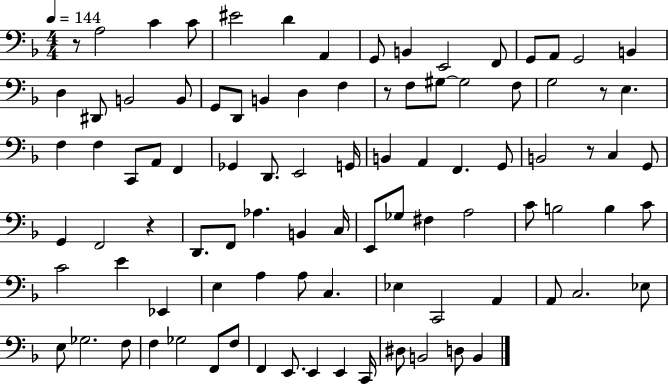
R/e A3/h C4/q C4/e E#4/h D4/q A2/q G2/e B2/q E2/h F2/e G2/e A2/e G2/h B2/q D3/q D#2/e B2/h B2/e G2/e D2/e B2/q D3/q F3/q R/e F3/e G#3/e G#3/h F3/e G3/h R/e E3/q. F3/q F3/q C2/e A2/e F2/q Gb2/q D2/e. E2/h G2/s B2/q A2/q F2/q. G2/e B2/h R/e C3/q G2/e G2/q F2/h R/q D2/e. F2/e Ab3/q. B2/q C3/s E2/e Gb3/e F#3/q A3/h C4/e B3/h B3/q C4/e C4/h E4/q Eb2/q E3/q A3/q A3/e C3/q. Eb3/q C2/h A2/q A2/e C3/h. Eb3/e E3/e Gb3/h. F3/e F3/q Gb3/h F2/e F3/e F2/q E2/e. E2/q E2/q C2/s D#3/e B2/h D3/e B2/q